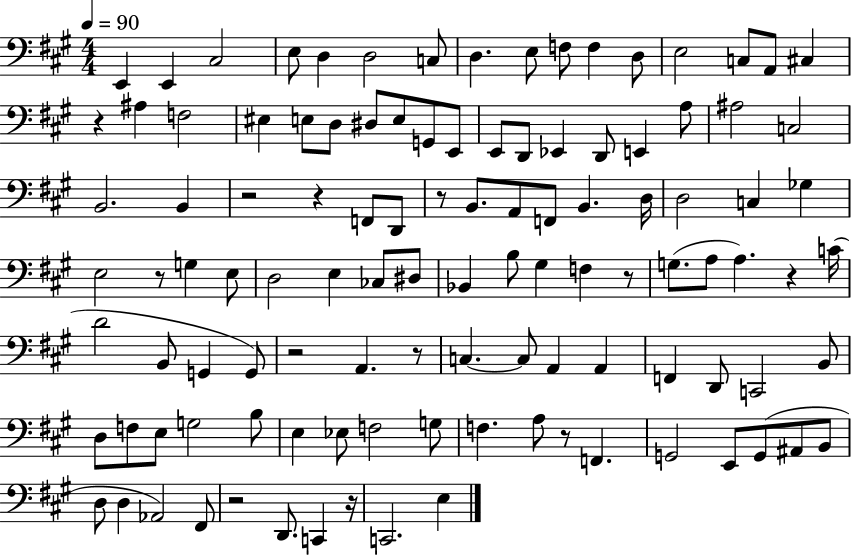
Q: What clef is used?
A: bass